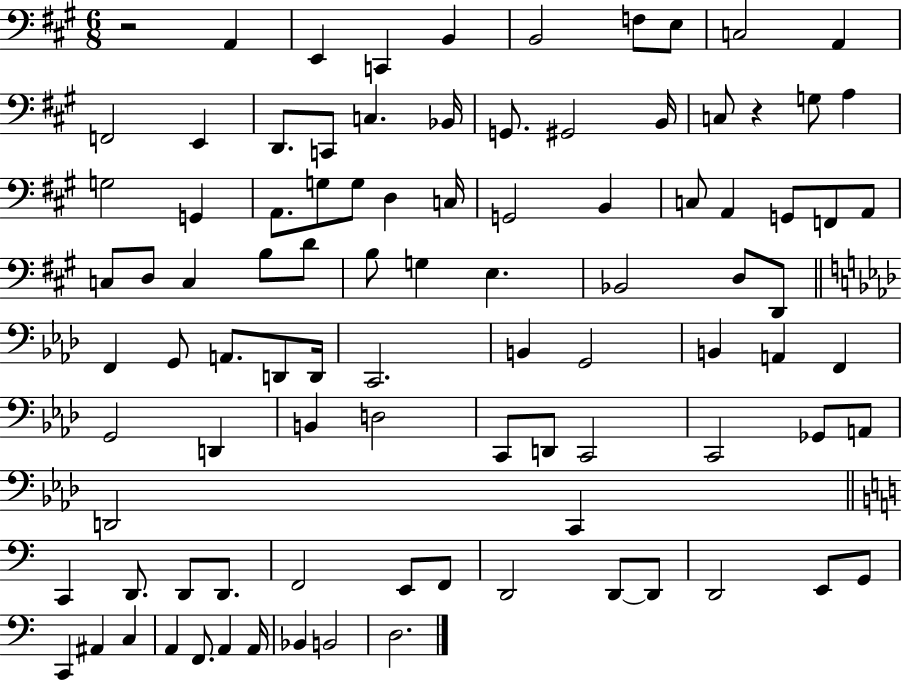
{
  \clef bass
  \numericTimeSignature
  \time 6/8
  \key a \major
  r2 a,4 | e,4 c,4 b,4 | b,2 f8 e8 | c2 a,4 | \break f,2 e,4 | d,8. c,8 c4. bes,16 | g,8. gis,2 b,16 | c8 r4 g8 a4 | \break g2 g,4 | a,8. g8 g8 d4 c16 | g,2 b,4 | c8 a,4 g,8 f,8 a,8 | \break c8 d8 c4 b8 d'8 | b8 g4 e4. | bes,2 d8 d,8 | \bar "||" \break \key f \minor f,4 g,8 a,8. d,8 d,16 | c,2. | b,4 g,2 | b,4 a,4 f,4 | \break g,2 d,4 | b,4 d2 | c,8 d,8 c,2 | c,2 ges,8 a,8 | \break d,2 c,4 | \bar "||" \break \key c \major c,4 d,8. d,8 d,8. | f,2 e,8 f,8 | d,2 d,8~ d,8 | d,2 e,8 g,8 | \break c,4 ais,4 c4 | a,4 f,8. a,4 a,16 | bes,4 b,2 | d2. | \break \bar "|."
}